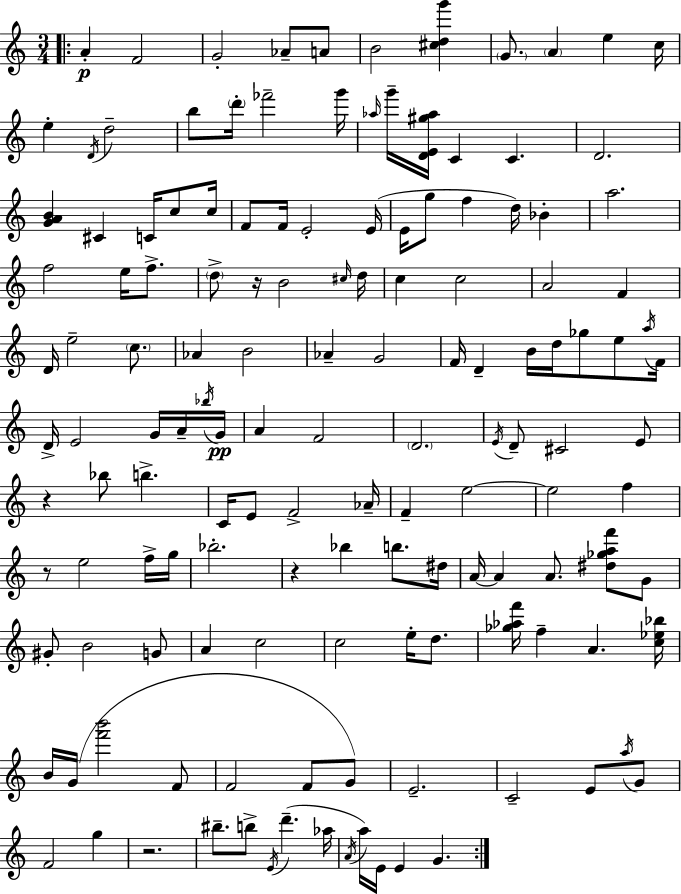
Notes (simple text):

A4/q F4/h G4/h Ab4/e A4/e B4/h [C#5,D5,G6]/q G4/e. A4/q E5/q C5/s E5/q {D4/s} D5/h B5/e D6/s Fb6/h G6/s {Ab5/s} G6/s [D4,E4,G#5,Ab5]/s C4/q C4/q. D4/h. [G4,A4,B4]/q C#4/q C4/s C5/e C5/s F4/e F4/s E4/h E4/s E4/s G5/e F5/q D5/s Bb4/q A5/h. F5/h E5/s F5/e. D5/e R/s B4/h {C#5/s} D5/s C5/q C5/h A4/h F4/q D4/s E5/h C5/e. Ab4/q B4/h Ab4/q G4/h F4/s D4/q B4/s D5/s Gb5/e E5/e {A5/s} F4/s D4/s E4/h G4/s A4/s {Bb5/s} G4/s A4/q F4/h D4/h. {E4/s} D4/e C#4/h E4/e R/q Bb5/e B5/q. C4/s E4/e F4/h Ab4/s F4/q E5/h E5/h F5/q R/e E5/h F5/s G5/s Bb5/h. R/q Bb5/q B5/e. D#5/s A4/s A4/q A4/e. [D#5,Gb5,A5,F6]/e G4/e G#4/e B4/h G4/e A4/q C5/h C5/h E5/s D5/e. [Gb5,Ab5,F6]/s F5/q A4/q. [C5,Eb5,Bb5]/s B4/s G4/s [F6,B6]/h F4/e F4/h F4/e G4/e E4/h. C4/h E4/e {A5/s} G4/e F4/h G5/q R/h. B#5/e. B5/e {E4/s} D6/q. Ab5/s {A4/s} A5/s E4/s E4/q G4/q.